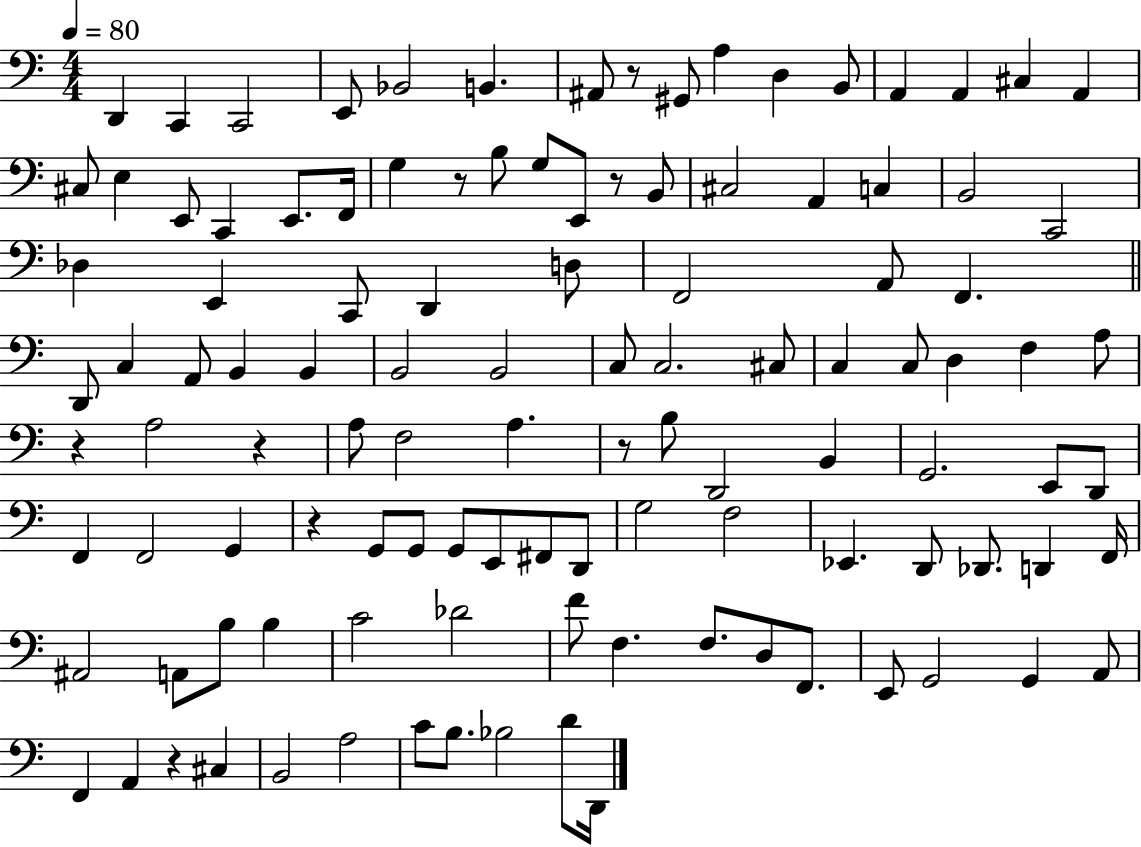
{
  \clef bass
  \numericTimeSignature
  \time 4/4
  \key c \major
  \tempo 4 = 80
  d,4 c,4 c,2 | e,8 bes,2 b,4. | ais,8 r8 gis,8 a4 d4 b,8 | a,4 a,4 cis4 a,4 | \break cis8 e4 e,8 c,4 e,8. f,16 | g4 r8 b8 g8 e,8 r8 b,8 | cis2 a,4 c4 | b,2 c,2 | \break des4 e,4 c,8 d,4 d8 | f,2 a,8 f,4. | \bar "||" \break \key c \major d,8 c4 a,8 b,4 b,4 | b,2 b,2 | c8 c2. cis8 | c4 c8 d4 f4 a8 | \break r4 a2 r4 | a8 f2 a4. | r8 b8 d,2 b,4 | g,2. e,8 d,8 | \break f,4 f,2 g,4 | r4 g,8 g,8 g,8 e,8 fis,8 d,8 | g2 f2 | ees,4. d,8 des,8. d,4 f,16 | \break ais,2 a,8 b8 b4 | c'2 des'2 | f'8 f4. f8. d8 f,8. | e,8 g,2 g,4 a,8 | \break f,4 a,4 r4 cis4 | b,2 a2 | c'8 b8. bes2 d'8 d,16 | \bar "|."
}